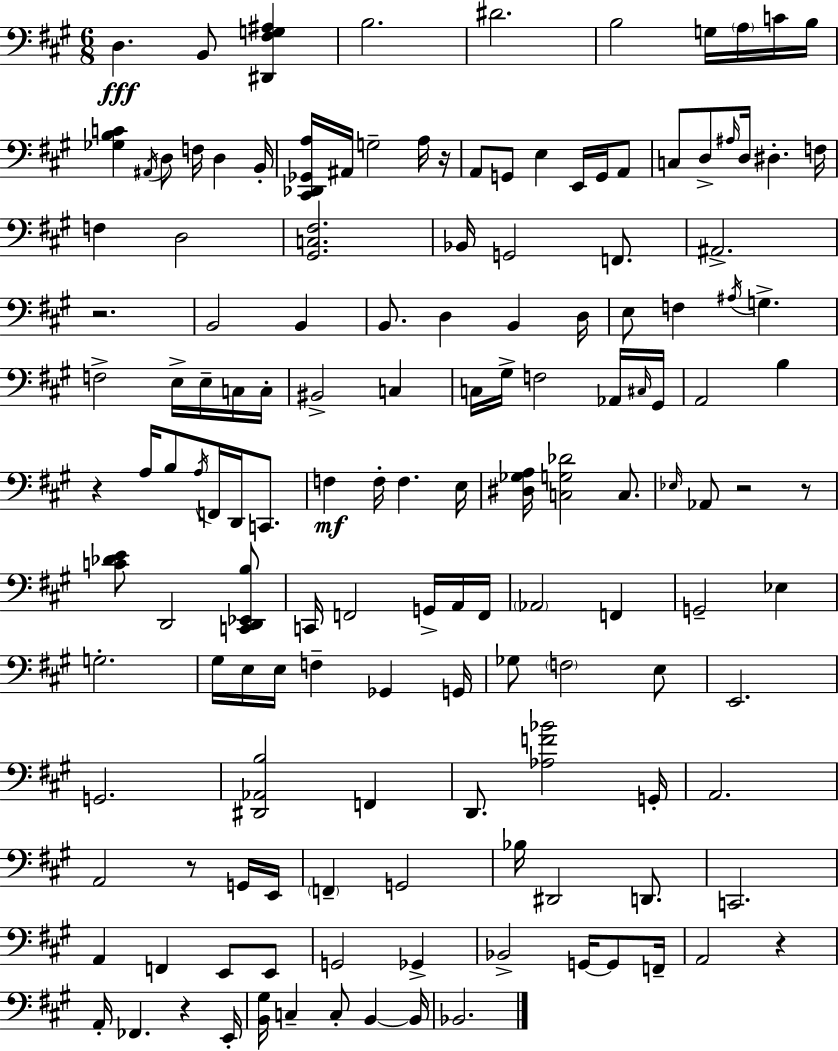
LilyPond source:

{
  \clef bass
  \numericTimeSignature
  \time 6/8
  \key a \major
  d4.\fff b,8 <dis, fis g ais>4 | b2. | dis'2. | b2 g16 \parenthesize a16 c'16 b16 | \break <ges b c'>4 \acciaccatura { ais,16 } d8 f16 d4 b,16-. | <cis, des, ges, a>16 ais,16 g2-- a16 r16 | a,8 g,8 e4 e,16 g,16 a,8 | c8 d8-> \grace { ais16 } d16 dis4.-. f16 | \break f4 d2 | <gis, c fis>2. | bes,16 g,2 f,8. | ais,2.-> | \break r2. | b,2 b,4 | b,8. d4 b,4 d16 | e8 f4 \acciaccatura { ais16 } g4.-> | \break f2-> e16-> e16-- c16 c16-. | bis,2-> c4 | c16 gis16-> f2 aes,16 \grace { cis16 } gis,16 | a,2 b4 | \break r4 a16 b8 \acciaccatura { a16 } f,16 d,16 c,8. | f4\mf f16-. f4. e16 | <dis ges a>16 <c g des'>2 c8. | \grace { ees16 } aes,8 r2 r8 | \break <c' des' e'>8 d,2 <c, d, ees, b>8 | c,16 f,2 g,16-> a,16 f,16 | \parenthesize aes,2 f,4 | g,2-- ees4 | \break g2.-. | gis16 e16 e16 f4-- ges,4 g,16 | ges8 \parenthesize f2 e8 | e,2. | \break g,2. | <dis, aes, b>2 f,4 | d,8. <aes f' bes'>2 g,16-. | a,2. | \break a,2 r8 g,16 e,16 | \parenthesize f,4-- g,2 | bes16 dis,2 d,8. | c,2. | \break a,4 f,4 e,8 e,8 | g,2 ges,4-> | bes,2-> g,16~ g,8 f,16-- | a,2 r4 | \break a,16-. fes,4. r4 e,16-. | <b, gis>16 c4-- c8-. b,4~ b,16 | bes,2. | \bar "|."
}